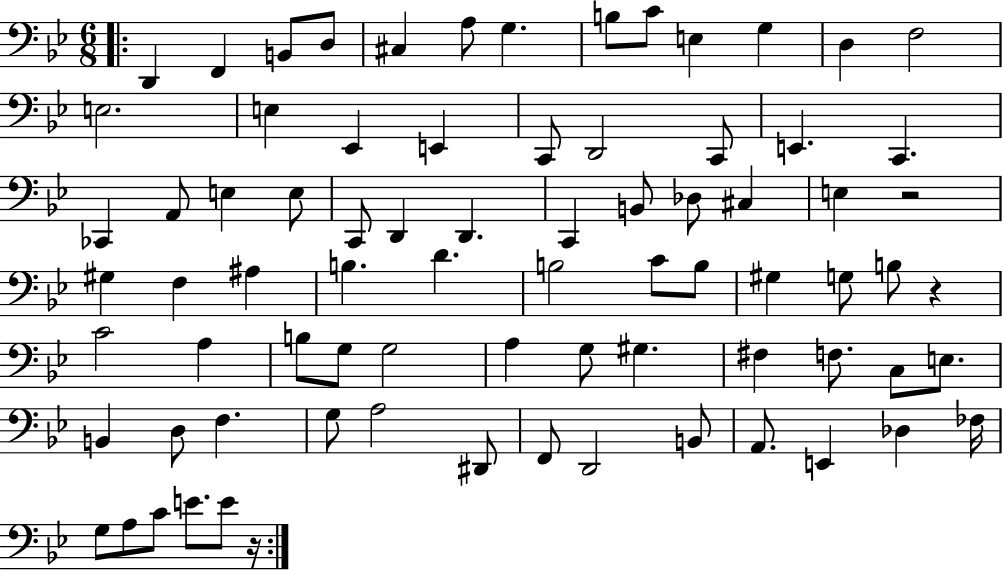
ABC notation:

X:1
T:
M:6/8
L:1/8
K:Bb clef=bass
|: D,,2 F,,2 =B,, D, | ^C,2 A, G,3 | =B, C =E,2 G,2 | D,2 F,4 |
=E,6 | =E,2 _E,,2 =E,,2 | C,, D,,4 C,, | =E,,3 C,,3 |
_C,,2 A,, =E,2 =E, | C,, D,,2 D,,3 | C,,2 =B,, _D, ^C,2 | =E,2 z4 |
^G,2 F,2 ^A,2 | =B,3 D3 | =B,4 C =B, | ^G,2 =G, =B, z2 |
C4 A,2 | =B, G, G,4 | A,2 G, ^G,3 | ^F,2 =F,3/2 C, =E,3/2 |
=B,,2 D, F,3 | G, A,4 ^D,, | F,, D,,4 =B,, | A,,3/2 =E,,2 _D,2 _F,/2 |
G, A, C =E3/2 =E z/2 :|